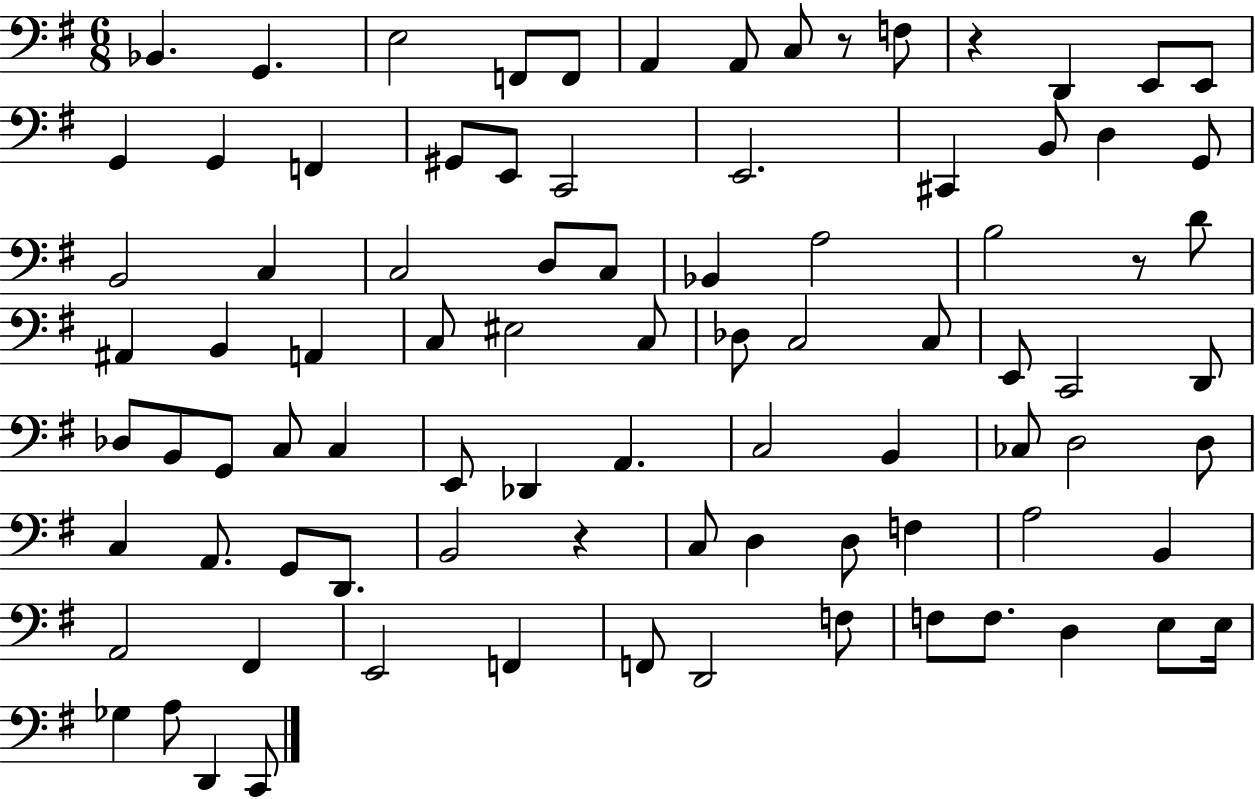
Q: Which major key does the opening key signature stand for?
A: G major